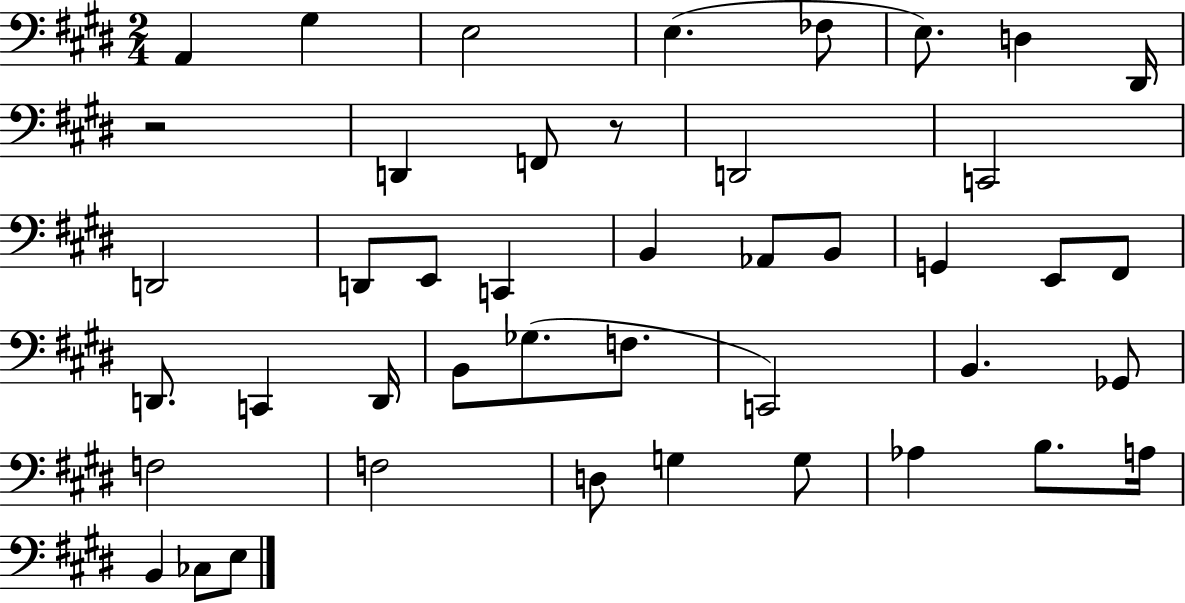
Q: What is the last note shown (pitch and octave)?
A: E3